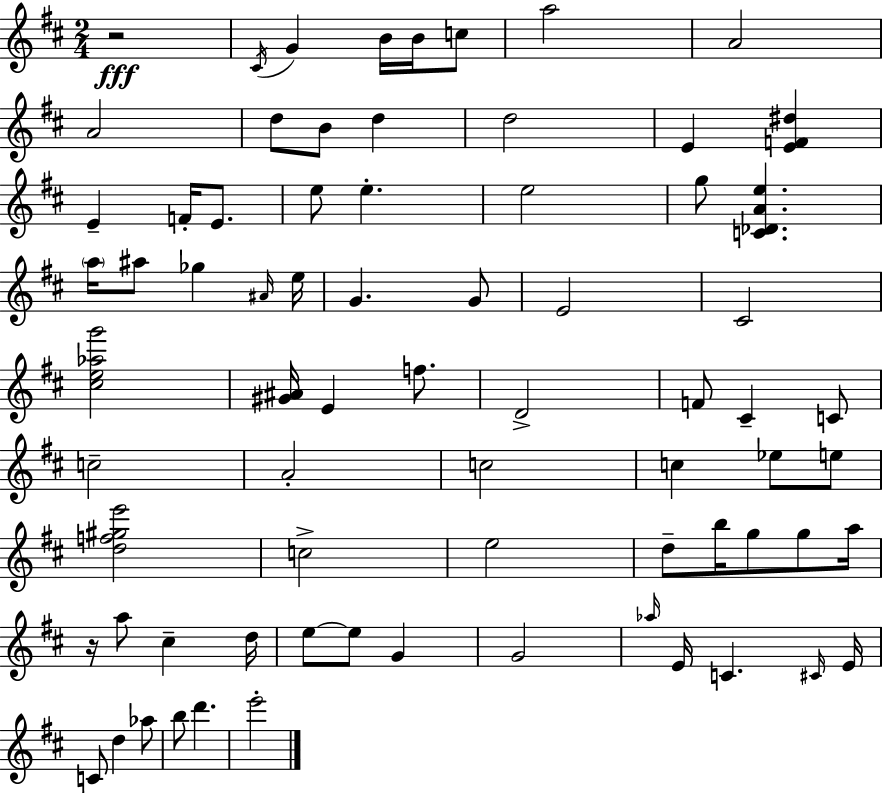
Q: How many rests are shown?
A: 2